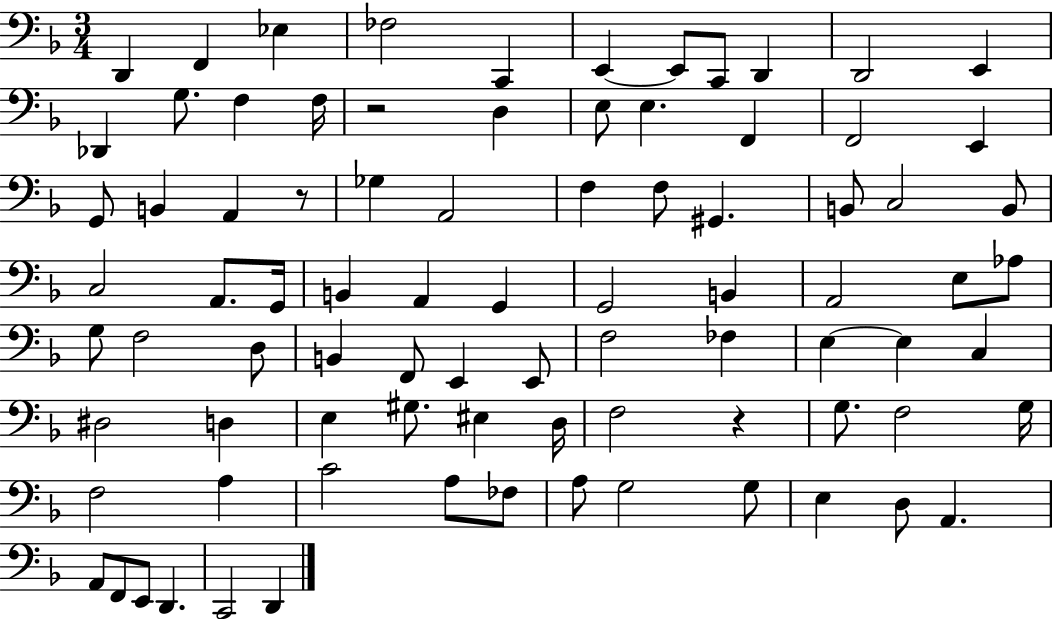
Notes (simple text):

D2/q F2/q Eb3/q Fb3/h C2/q E2/q E2/e C2/e D2/q D2/h E2/q Db2/q G3/e. F3/q F3/s R/h D3/q E3/e E3/q. F2/q F2/h E2/q G2/e B2/q A2/q R/e Gb3/q A2/h F3/q F3/e G#2/q. B2/e C3/h B2/e C3/h A2/e. G2/s B2/q A2/q G2/q G2/h B2/q A2/h E3/e Ab3/e G3/e F3/h D3/e B2/q F2/e E2/q E2/e F3/h Fb3/q E3/q E3/q C3/q D#3/h D3/q E3/q G#3/e. E#3/q D3/s F3/h R/q G3/e. F3/h G3/s F3/h A3/q C4/h A3/e Fb3/e A3/e G3/h G3/e E3/q D3/e A2/q. A2/e F2/e E2/e D2/q. C2/h D2/q